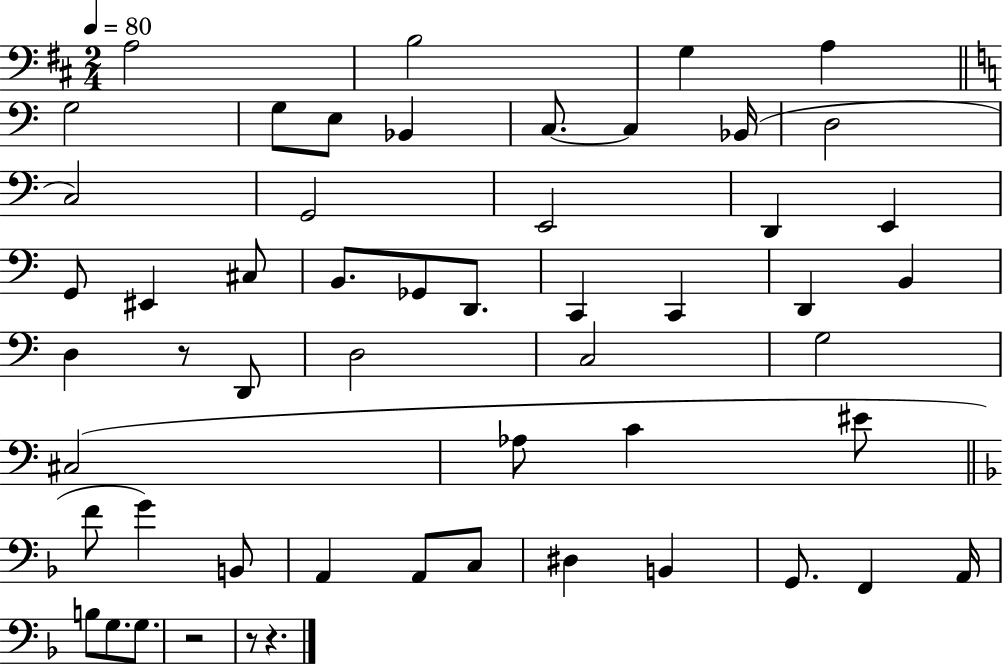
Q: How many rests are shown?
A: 4